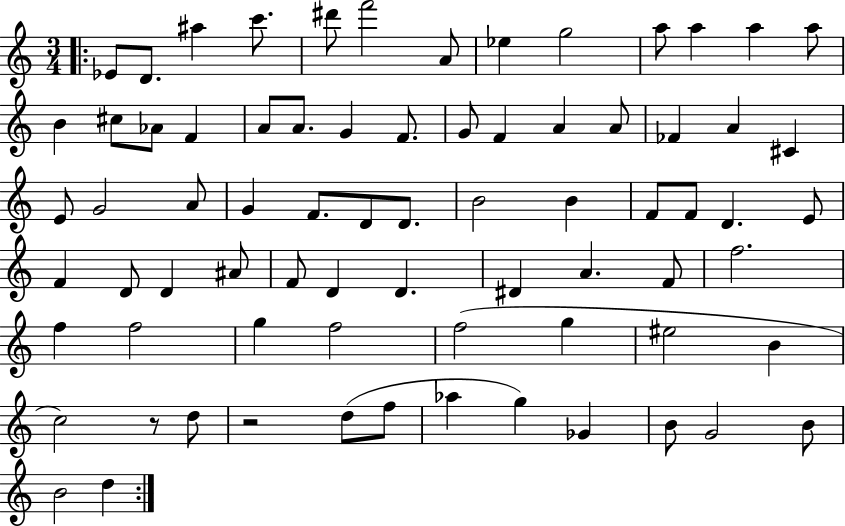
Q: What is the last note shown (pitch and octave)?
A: D5